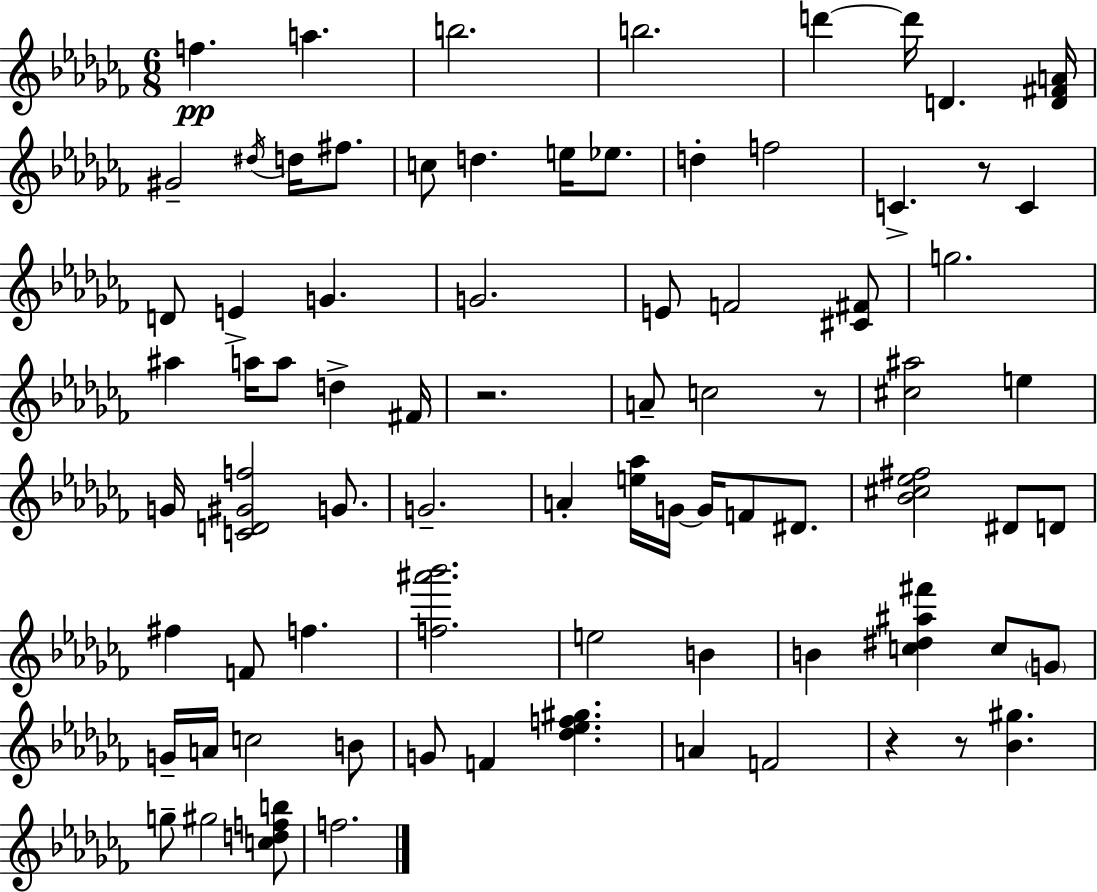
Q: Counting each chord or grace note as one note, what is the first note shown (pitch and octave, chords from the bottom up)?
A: F5